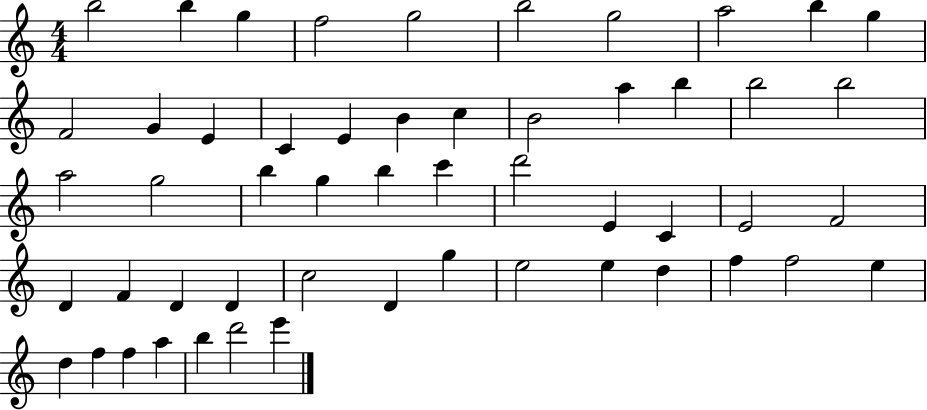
B5/h B5/q G5/q F5/h G5/h B5/h G5/h A5/h B5/q G5/q F4/h G4/q E4/q C4/q E4/q B4/q C5/q B4/h A5/q B5/q B5/h B5/h A5/h G5/h B5/q G5/q B5/q C6/q D6/h E4/q C4/q E4/h F4/h D4/q F4/q D4/q D4/q C5/h D4/q G5/q E5/h E5/q D5/q F5/q F5/h E5/q D5/q F5/q F5/q A5/q B5/q D6/h E6/q